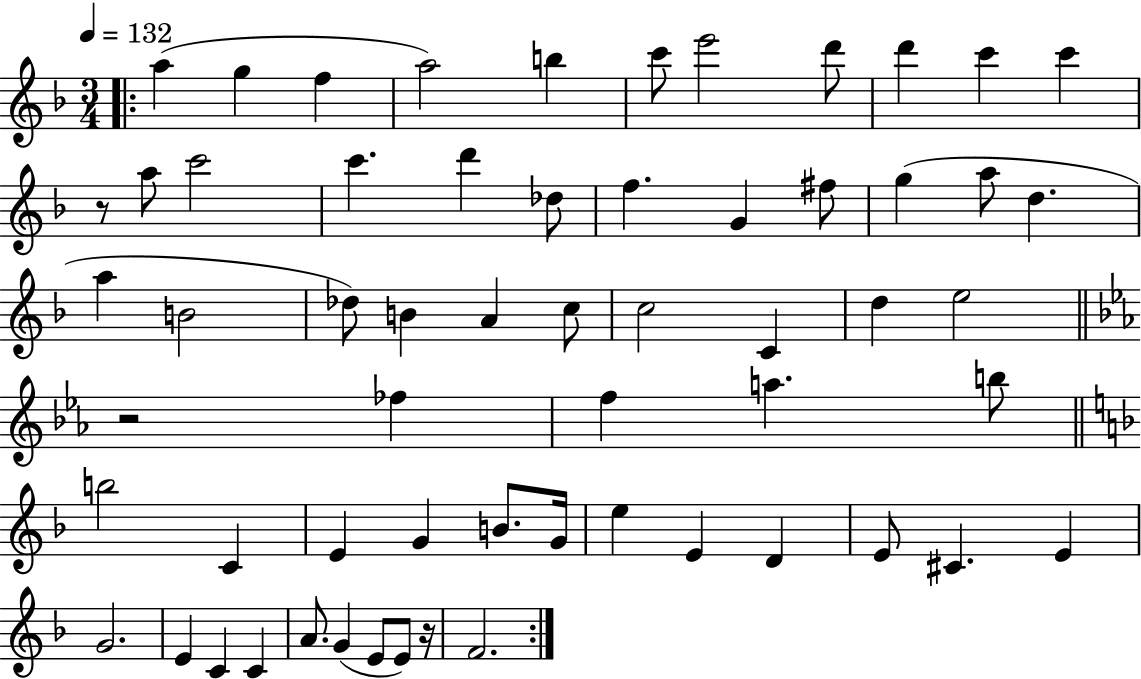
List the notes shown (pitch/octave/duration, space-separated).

A5/q G5/q F5/q A5/h B5/q C6/e E6/h D6/e D6/q C6/q C6/q R/e A5/e C6/h C6/q. D6/q Db5/e F5/q. G4/q F#5/e G5/q A5/e D5/q. A5/q B4/h Db5/e B4/q A4/q C5/e C5/h C4/q D5/q E5/h R/h Fb5/q F5/q A5/q. B5/e B5/h C4/q E4/q G4/q B4/e. G4/s E5/q E4/q D4/q E4/e C#4/q. E4/q G4/h. E4/q C4/q C4/q A4/e. G4/q E4/e E4/e R/s F4/h.